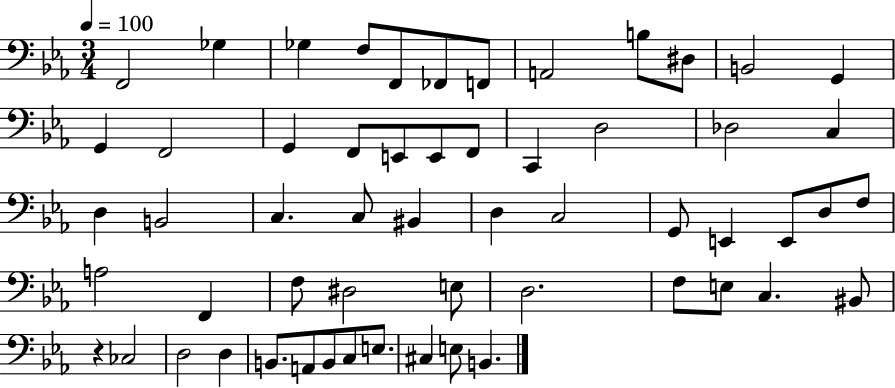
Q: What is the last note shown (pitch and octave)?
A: B2